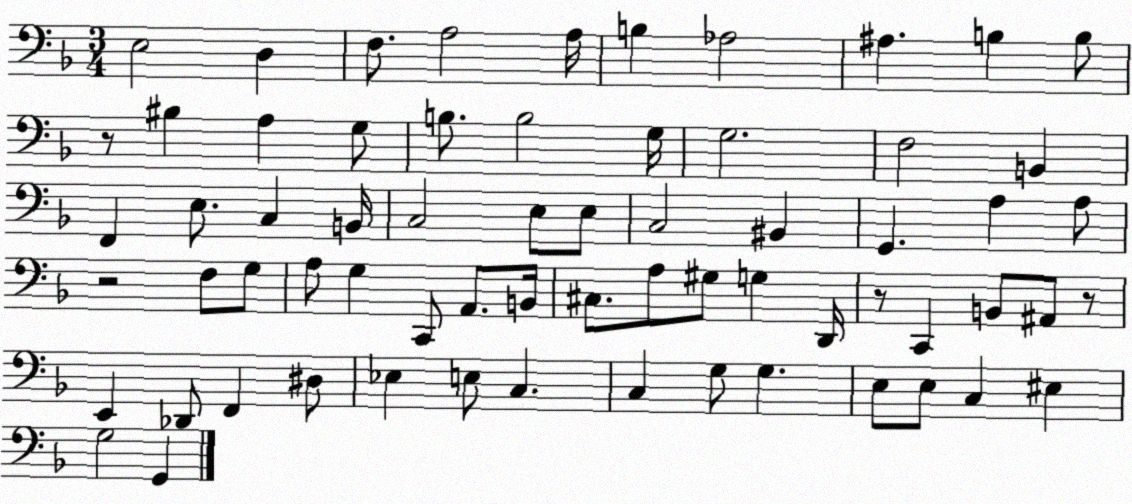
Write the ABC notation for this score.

X:1
T:
M:3/4
L:1/8
K:F clef=bass
E,4 D,2 | F,3/2 A,4 A,/2 | =B,2 _A,4 | ^A,3 =B,2 =B, |
z ^B,2 A,2 G, | =B,3/2 =B,4 G,/2 | G,6 | F,4 =B,,2 |
F,,2 E,3/2 C,2 =B,,/2 | C,4 E, E, | C,4 ^B,,2 | G,,3 A,2 A, |
z4 F, G, | A, G,2 C,, A,,3/2 =B,,/2 | ^C,3/2 A, ^G, =G,2 D,,/2 | z C,,2 =B,, ^A,, z |
E,,2 _D,, F,,2 ^D, | _E,2 =E, C,3 | C,2 G, G,3 | E, E, C,2 ^E,2 |
G,4 G,,2 |]